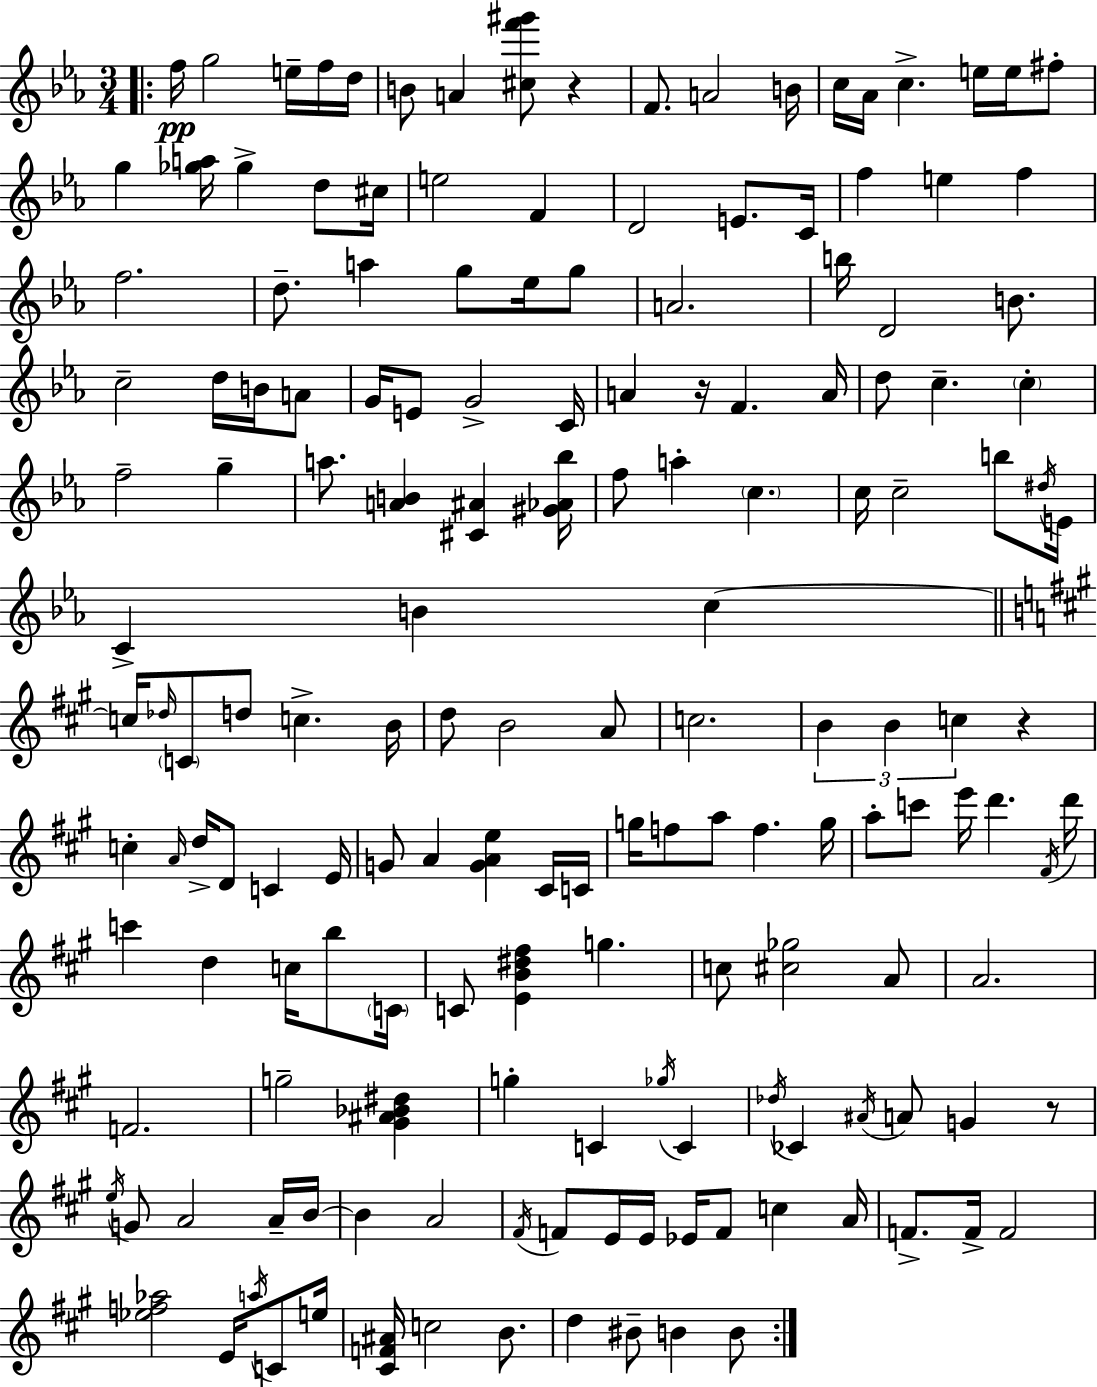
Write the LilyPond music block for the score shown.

{
  \clef treble
  \numericTimeSignature
  \time 3/4
  \key c \minor
  \repeat volta 2 { \bar ".|:" f''16\pp g''2 e''16-- f''16 d''16 | b'8 a'4 <cis'' f''' gis'''>8 r4 | f'8. a'2 b'16 | c''16 aes'16 c''4.-> e''16 e''16 fis''8-. | \break g''4 <ges'' a''>16 ges''4-> d''8 cis''16 | e''2 f'4 | d'2 e'8. c'16 | f''4 e''4 f''4 | \break f''2. | d''8.-- a''4 g''8 ees''16 g''8 | a'2. | b''16 d'2 b'8. | \break c''2-- d''16 b'16 a'8 | g'16 e'8 g'2-> c'16 | a'4 r16 f'4. a'16 | d''8 c''4.-- \parenthesize c''4-. | \break f''2-- g''4-- | a''8. <a' b'>4 <cis' ais'>4 <gis' aes' bes''>16 | f''8 a''4-. \parenthesize c''4. | c''16 c''2-- b''8 \acciaccatura { dis''16 } e'16 | \break c'4-> b'4 c''4~ | \bar "||" \break \key a \major c''16 \grace { des''16 } \parenthesize c'8 d''8 c''4.-> b'16 | d''8 b'2 a'8 | c''2. | \tuplet 3/2 { b'4 b'4 c''4 } r4 | \break c''4-. \grace { a'16 } d''16-> d'8 c'4 e'16 | g'8 a'4 <g' a' e''>4 cis'16 c'16 | g''16 f''8 a''8 f''4. g''16 | a''8-. c'''8 e'''16 d'''4. \acciaccatura { fis'16 } d'''16 | \break c'''4 d''4 c''16 b''8 \parenthesize c'16 | c'8 <e' b' dis'' fis''>4 g''4. | c''8 <cis'' ges''>2 a'8 | a'2. | \break f'2. | g''2-- <gis' ais' bes' dis''>4 | g''4-. c'4 \acciaccatura { ges''16 } c'4 | \acciaccatura { des''16 } ces'4 \acciaccatura { ais'16 } a'8 g'4 r8 | \break \acciaccatura { e''16 } g'8 a'2 a'16-- b'16~ | b'4 a'2 | \acciaccatura { fis'16 } f'8 e'16 e'16 ees'16 f'8 c''4 a'16 | f'8.-> f'16-> f'2 | \break <ees'' f'' aes''>2 e'16 \acciaccatura { a''16 } c'8 e''16 | <cis' f' ais'>16 c''2 b'8. | d''4 bis'8-- b'4 b'8 | }
}